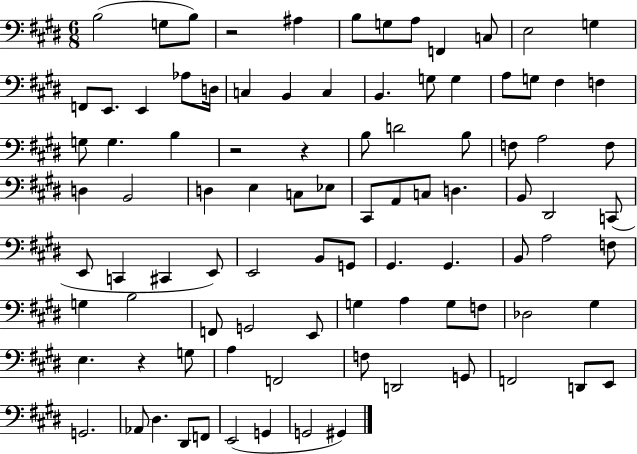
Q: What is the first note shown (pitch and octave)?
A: B3